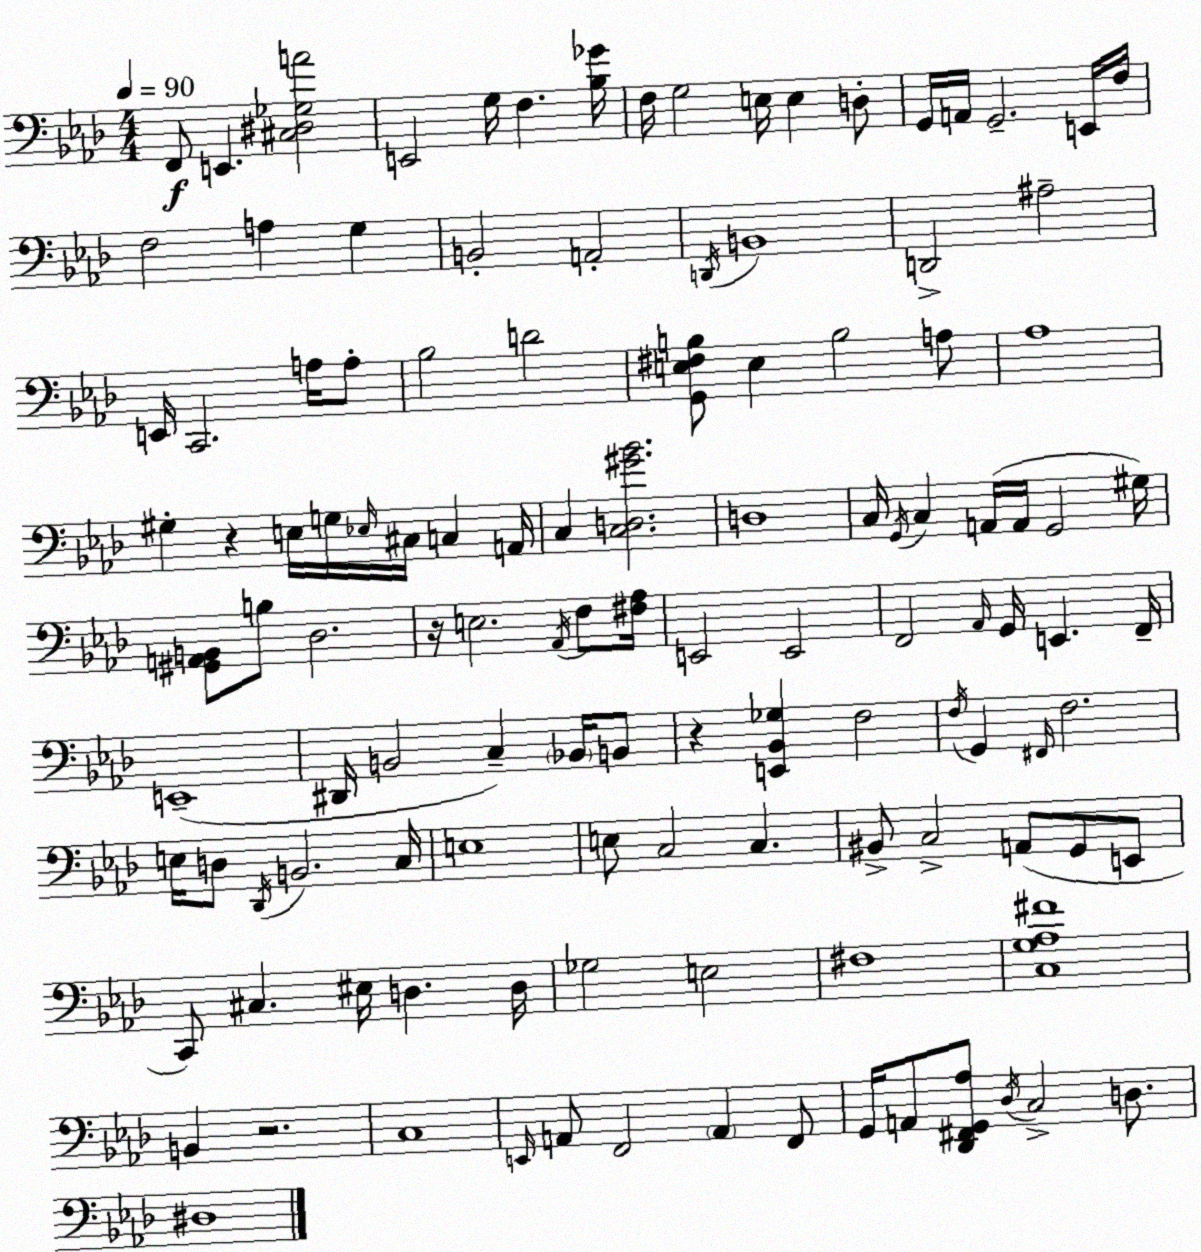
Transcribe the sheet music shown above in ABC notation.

X:1
T:
M:4/4
L:1/8
Q:1/4=90
K:Ab clef=bass
!f!F,, =E,,3 [^C,^D,_G,=A]4 | =E,,4 G,/2 F,3 [B,_G]/2 | F,/2 G,4 =E,/2 =E,2 .=D, | G,,/2 =A,,/2 !tenuto!G,,6 =E,,/2 F,/2 |
F,4 =A,2 G,2 | .=B,,4 .=A,,4 | {/=D,,/2} =B,,8 | !accent!=D,,4 !tenuto!^A,4 |
=E,,/2 C,,6 =A,/2 .=A, | B,4 =D4 | [G,,=E,^F,=B,] =E,2 =B,4 =A, | A,8 |
.^G,2 z2 =E,/2 =G,/2 {_E,/2} ^C,/2 =C,2 =A,,/2 | C,2 [C,=D,^GB]6 | =D,8 | C,/2 {/G,,/2} C,2 (=A,,/2 =A,,/2 G,,4 ^G,/2) |
[^G,,=A,,=B,,] =B, D,6 | z/2 =E,6 {/A,,/2} F, [^F,A,]/2 | =E,,4 =E,,4 | F,,4 {A,,/2} G,,/2 =E,,3 !tenuto!F,,/2 |
(!tenuto!=E,,8 | ^D,,/2 =B,,4 !tenuto!C,2) _B,,/2 =B,, | z2 [=E,,B,,_G,]2 F,4 | {/F,/2} G,,2 {^F,,/2} =F,6 |
=E,/2 =D, {/_D,,/2} =B,,6 C,/2 | =E,8 | =E, C,4 C,3 | !accent!^B,, !accent!C,4 (=A,, G,, =E,, |
C,,) ^C,3 ^E,/2 =D,3 =D,/2 | _G,4 =E,4 | ^F,8 | [C,G,A,^F]8 |
=B,,2 z6 | C,8 | {=E,,/2} =A,, F,,4 =A,,2 F,, | G,,/2 =A,, [D,,^F,,G,,_A,] {/D,/2} !accent!C,4 =D,3/2 |
^D,8 |]